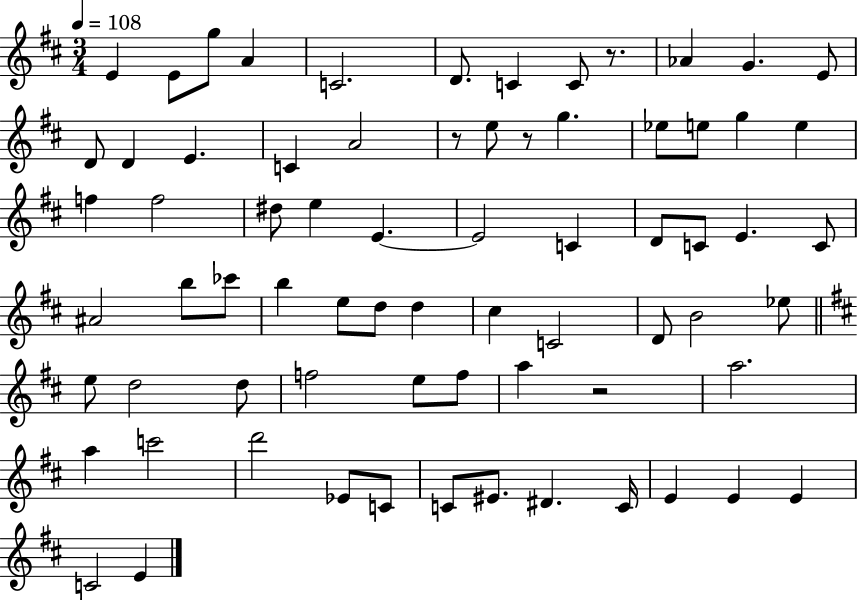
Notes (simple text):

E4/q E4/e G5/e A4/q C4/h. D4/e. C4/q C4/e R/e. Ab4/q G4/q. E4/e D4/e D4/q E4/q. C4/q A4/h R/e E5/e R/e G5/q. Eb5/e E5/e G5/q E5/q F5/q F5/h D#5/e E5/q E4/q. E4/h C4/q D4/e C4/e E4/q. C4/e A#4/h B5/e Cb6/e B5/q E5/e D5/e D5/q C#5/q C4/h D4/e B4/h Eb5/e E5/e D5/h D5/e F5/h E5/e F5/e A5/q R/h A5/h. A5/q C6/h D6/h Eb4/e C4/e C4/e E#4/e. D#4/q. C4/s E4/q E4/q E4/q C4/h E4/q